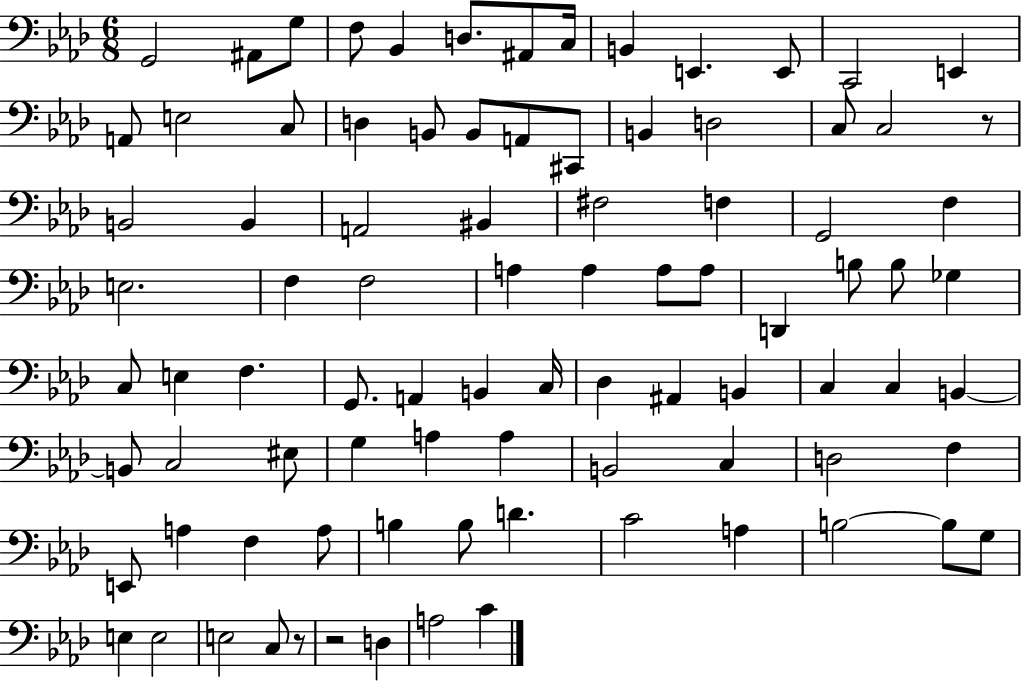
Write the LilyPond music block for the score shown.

{
  \clef bass
  \numericTimeSignature
  \time 6/8
  \key aes \major
  g,2 ais,8 g8 | f8 bes,4 d8. ais,8 c16 | b,4 e,4. e,8 | c,2 e,4 | \break a,8 e2 c8 | d4 b,8 b,8 a,8 cis,8 | b,4 d2 | c8 c2 r8 | \break b,2 b,4 | a,2 bis,4 | fis2 f4 | g,2 f4 | \break e2. | f4 f2 | a4 a4 a8 a8 | d,4 b8 b8 ges4 | \break c8 e4 f4. | g,8. a,4 b,4 c16 | des4 ais,4 b,4 | c4 c4 b,4~ | \break b,8 c2 eis8 | g4 a4 a4 | b,2 c4 | d2 f4 | \break e,8 a4 f4 a8 | b4 b8 d'4. | c'2 a4 | b2~ b8 g8 | \break e4 e2 | e2 c8 r8 | r2 d4 | a2 c'4 | \break \bar "|."
}